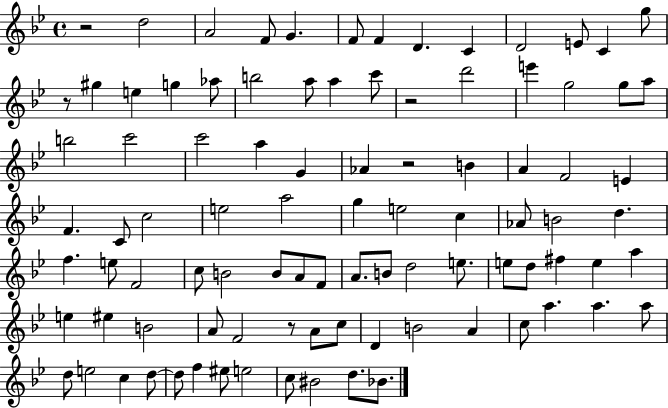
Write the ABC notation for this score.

X:1
T:
M:C
L:1/8
K:Bb
z4 d4 | A4 F G3 | F F2 D3 C2 | D4 =E C2 g |
z ^g2 =e2 =g2 _a | =b4 a a2 c' | z4 d'4 | =e'2 g4 g a |
=b4 c'4 | c'4 a2 G2 | _A2 z4 =B2 | A2 F4 =E2 |
F3 C c4 | =e4 a4 | g2 =e4 c2 | _A =B4 d3 |
f3 =e F4 | c =B4 =B A F | A3/2 =B d4 =e3/2 | =e d ^f2 =e2 a2 |
=e2 ^e2 =B4 | A F4 z A c | D2 =B4 A2 | c a3 a3 a |
d =e4 c2 d- | d f2 ^e =e4 | c ^B4 d3/2 _B3/2 |]